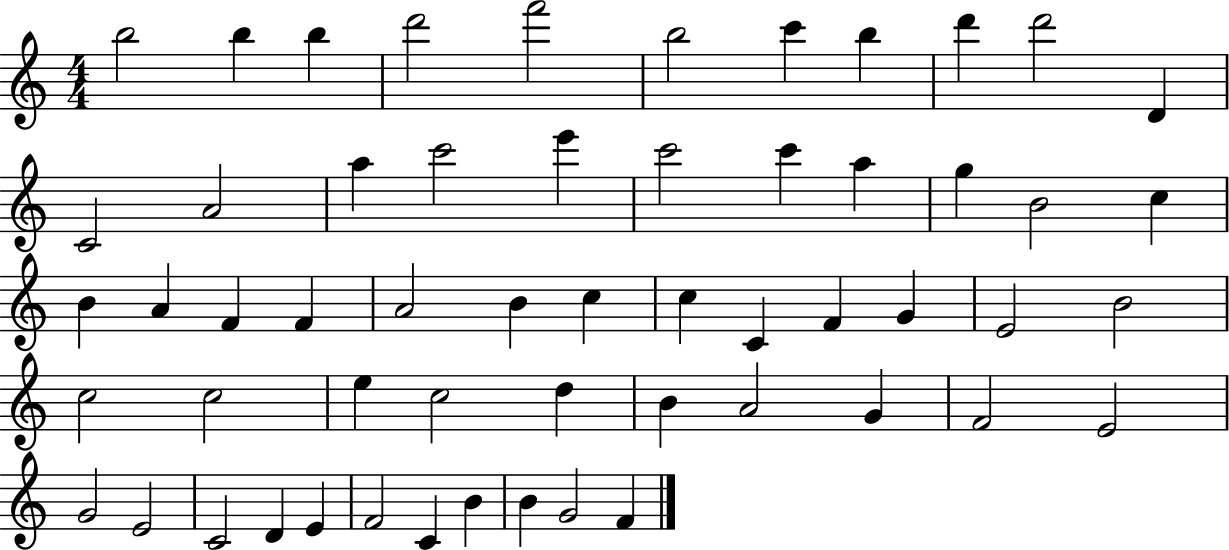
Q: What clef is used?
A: treble